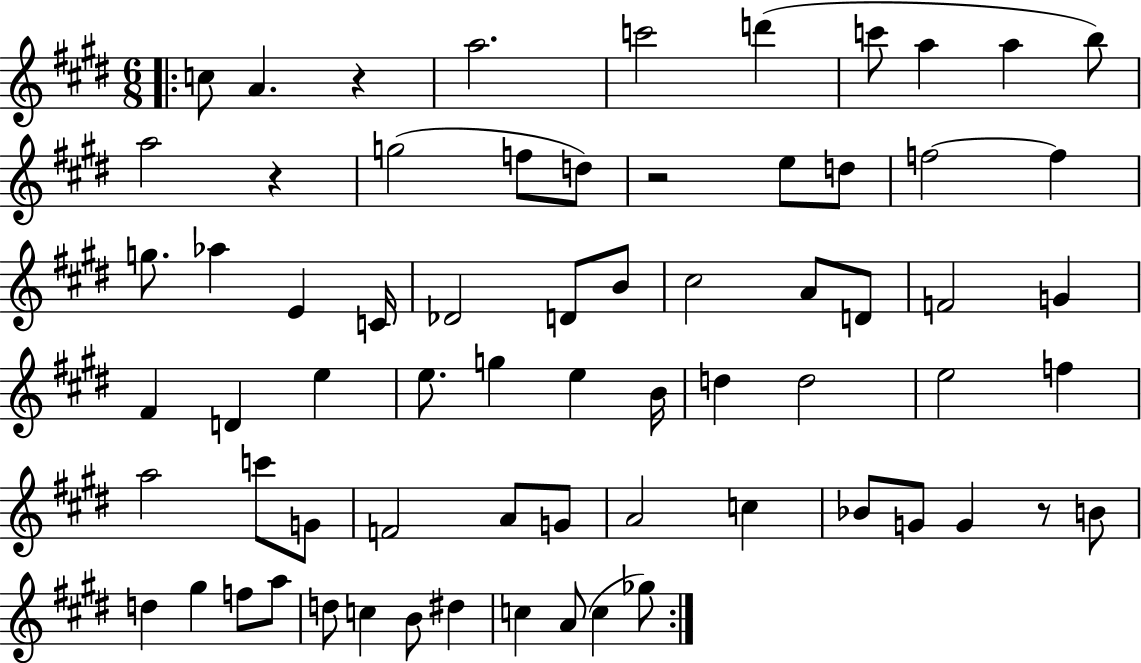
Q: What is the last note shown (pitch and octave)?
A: Gb5